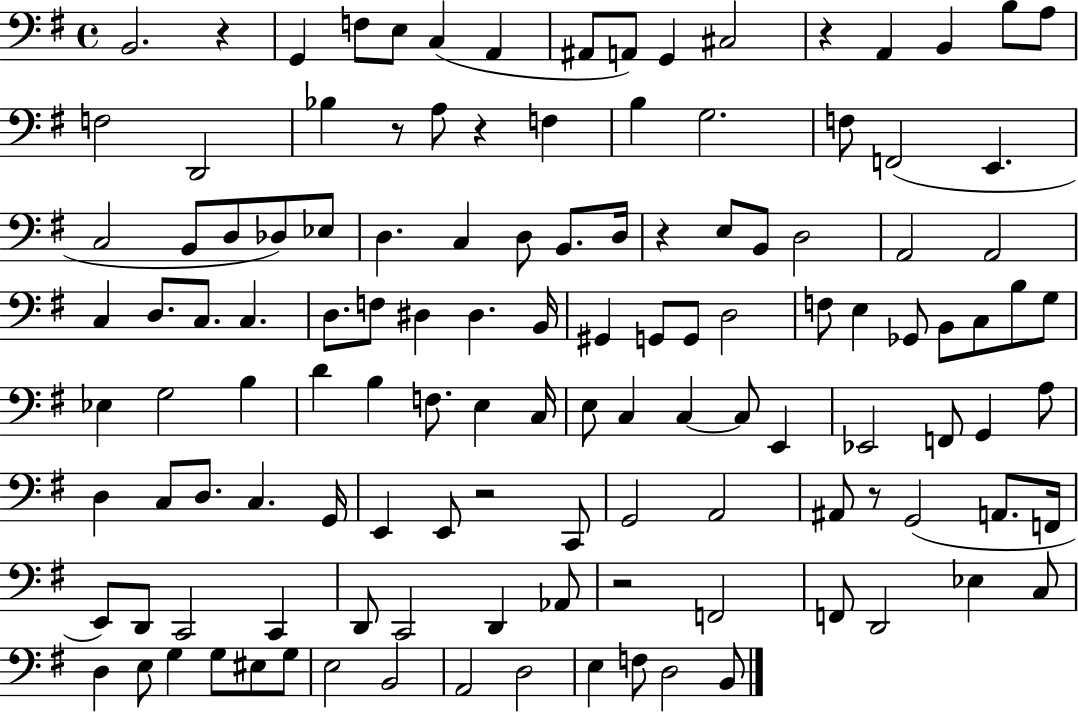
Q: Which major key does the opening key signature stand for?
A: G major